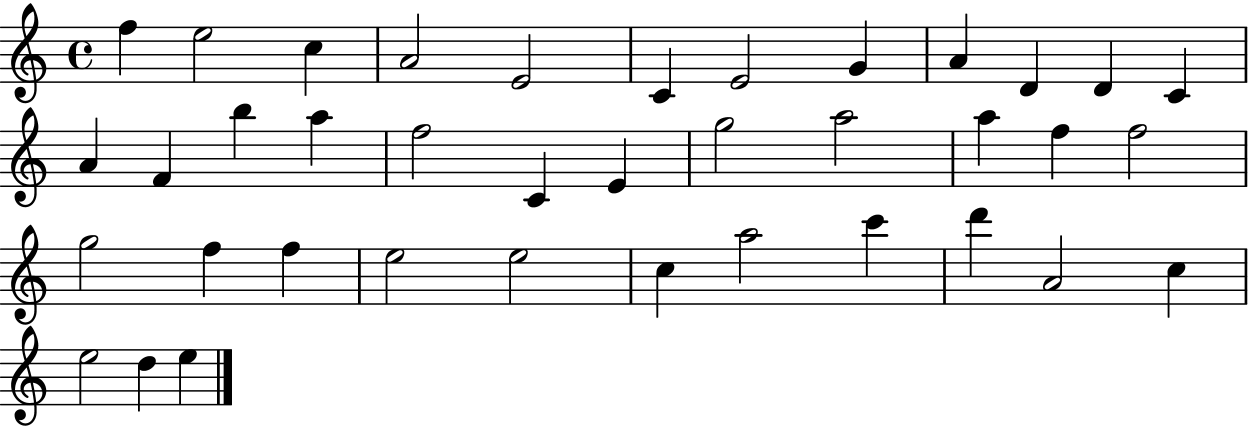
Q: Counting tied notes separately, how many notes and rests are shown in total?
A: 38